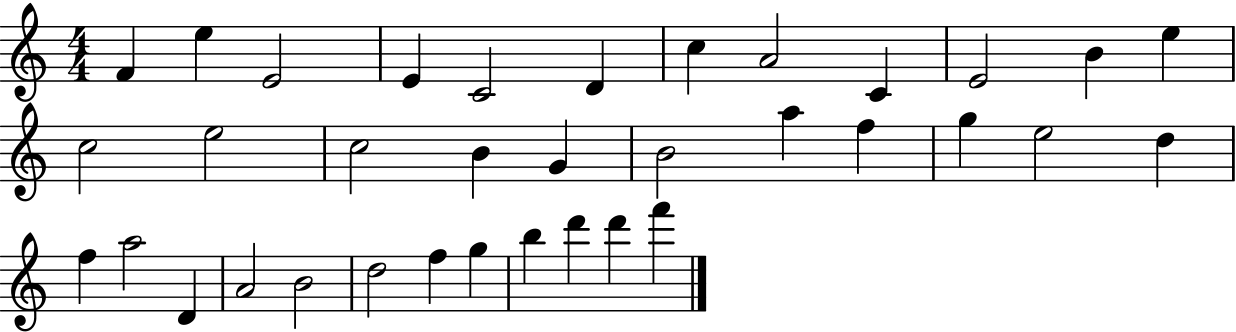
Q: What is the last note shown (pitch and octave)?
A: F6